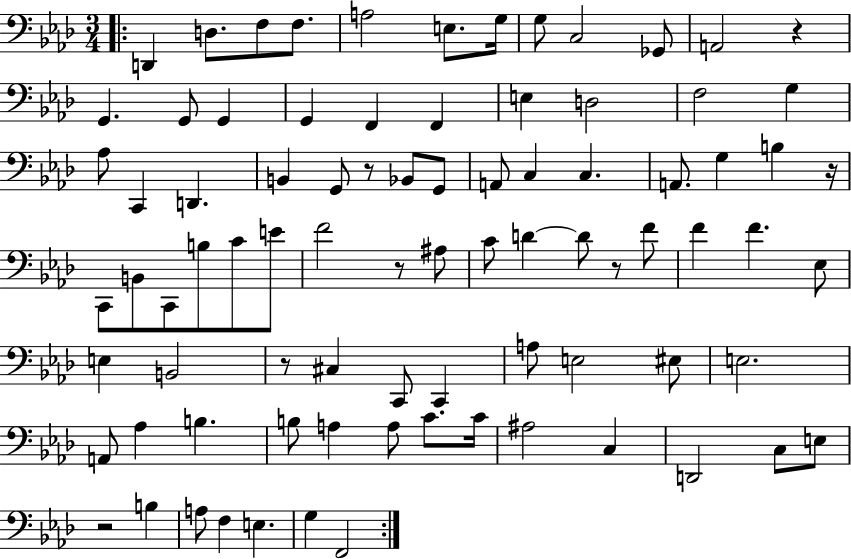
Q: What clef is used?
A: bass